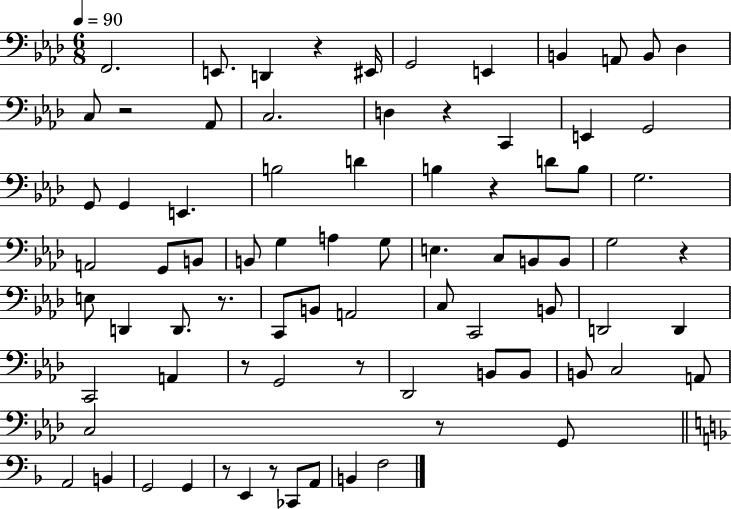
{
  \clef bass
  \numericTimeSignature
  \time 6/8
  \key aes \major
  \tempo 4 = 90
  f,2. | e,8. d,4 r4 eis,16 | g,2 e,4 | b,4 a,8 b,8 des4 | \break c8 r2 aes,8 | c2. | d4 r4 c,4 | e,4 g,2 | \break g,8 g,4 e,4. | b2 d'4 | b4 r4 d'8 b8 | g2. | \break a,2 g,8 b,8 | b,8 g4 a4 g8 | e4. c8 b,8 b,8 | g2 r4 | \break e8 d,4 d,8. r8. | c,8 b,8 a,2 | c8 c,2 b,8 | d,2 d,4 | \break c,2 a,4 | r8 g,2 r8 | des,2 b,8 b,8 | b,8 c2 a,8 | \break c2 r8 g,8 | \bar "||" \break \key f \major a,2 b,4 | g,2 g,4 | r8 e,4 r8 ces,8 a,8 | b,4 f2 | \break \bar "|."
}